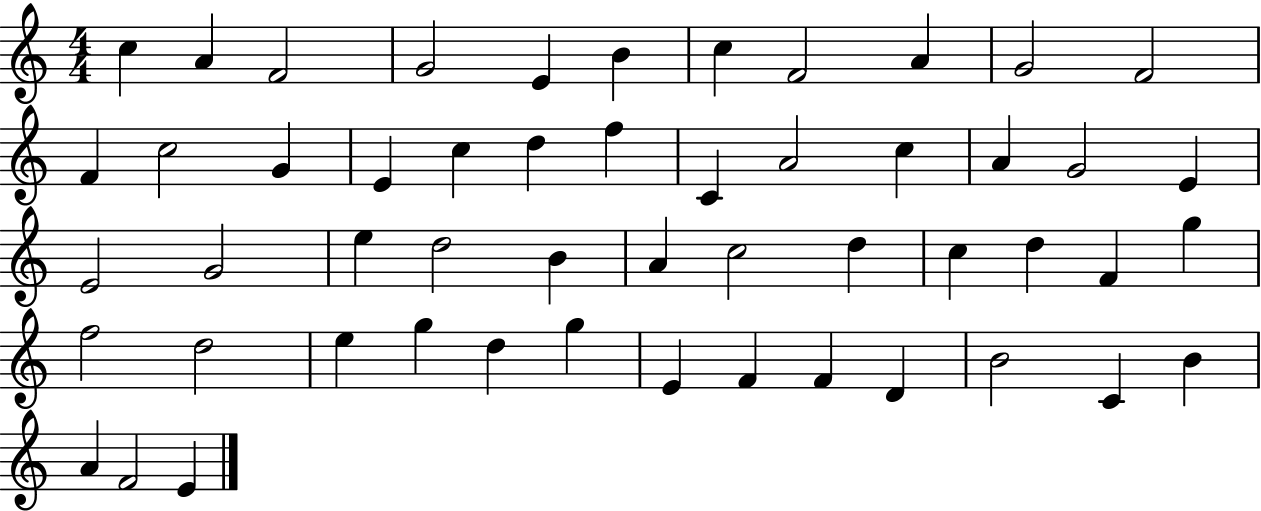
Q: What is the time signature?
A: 4/4